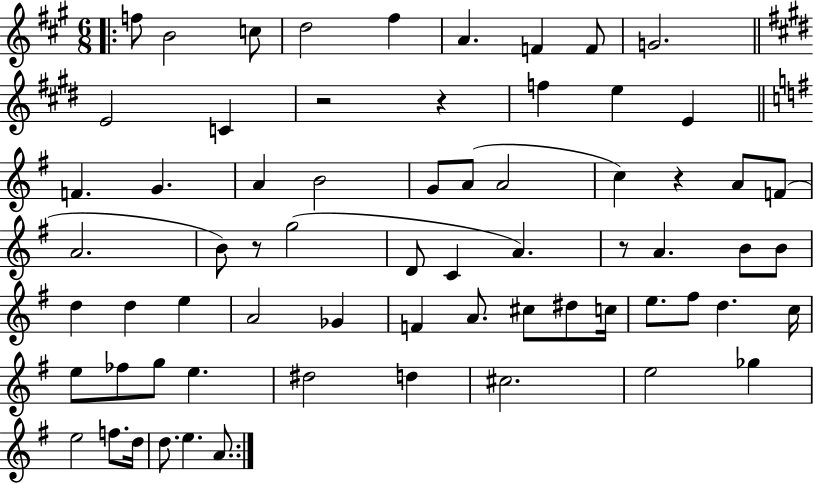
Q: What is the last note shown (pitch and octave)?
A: A4